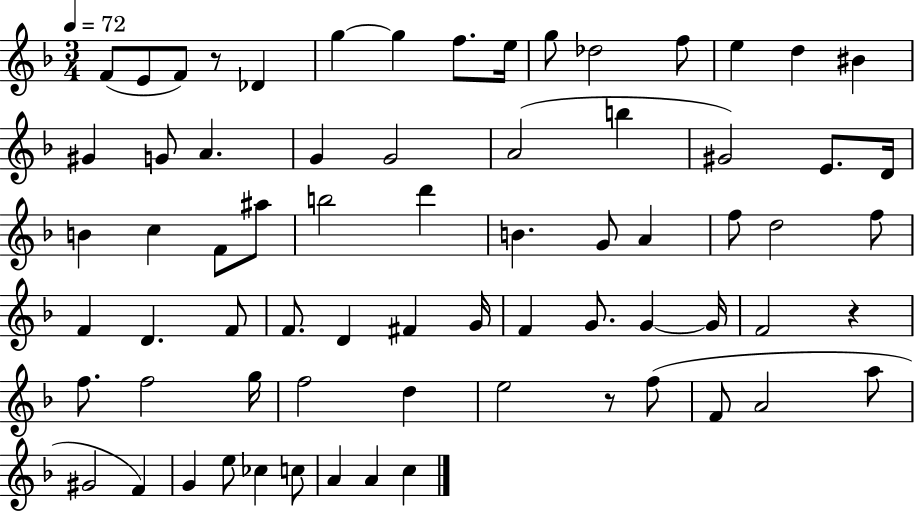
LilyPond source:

{
  \clef treble
  \numericTimeSignature
  \time 3/4
  \key f \major
  \tempo 4 = 72
  f'8( e'8 f'8) r8 des'4 | g''4~ g''4 f''8. e''16 | g''8 des''2 f''8 | e''4 d''4 bis'4 | \break gis'4 g'8 a'4. | g'4 g'2 | a'2( b''4 | gis'2) e'8. d'16 | \break b'4 c''4 f'8 ais''8 | b''2 d'''4 | b'4. g'8 a'4 | f''8 d''2 f''8 | \break f'4 d'4. f'8 | f'8. d'4 fis'4 g'16 | f'4 g'8. g'4~ g'16 | f'2 r4 | \break f''8. f''2 g''16 | f''2 d''4 | e''2 r8 f''8( | f'8 a'2 a''8 | \break gis'2 f'4) | g'4 e''8 ces''4 c''8 | a'4 a'4 c''4 | \bar "|."
}